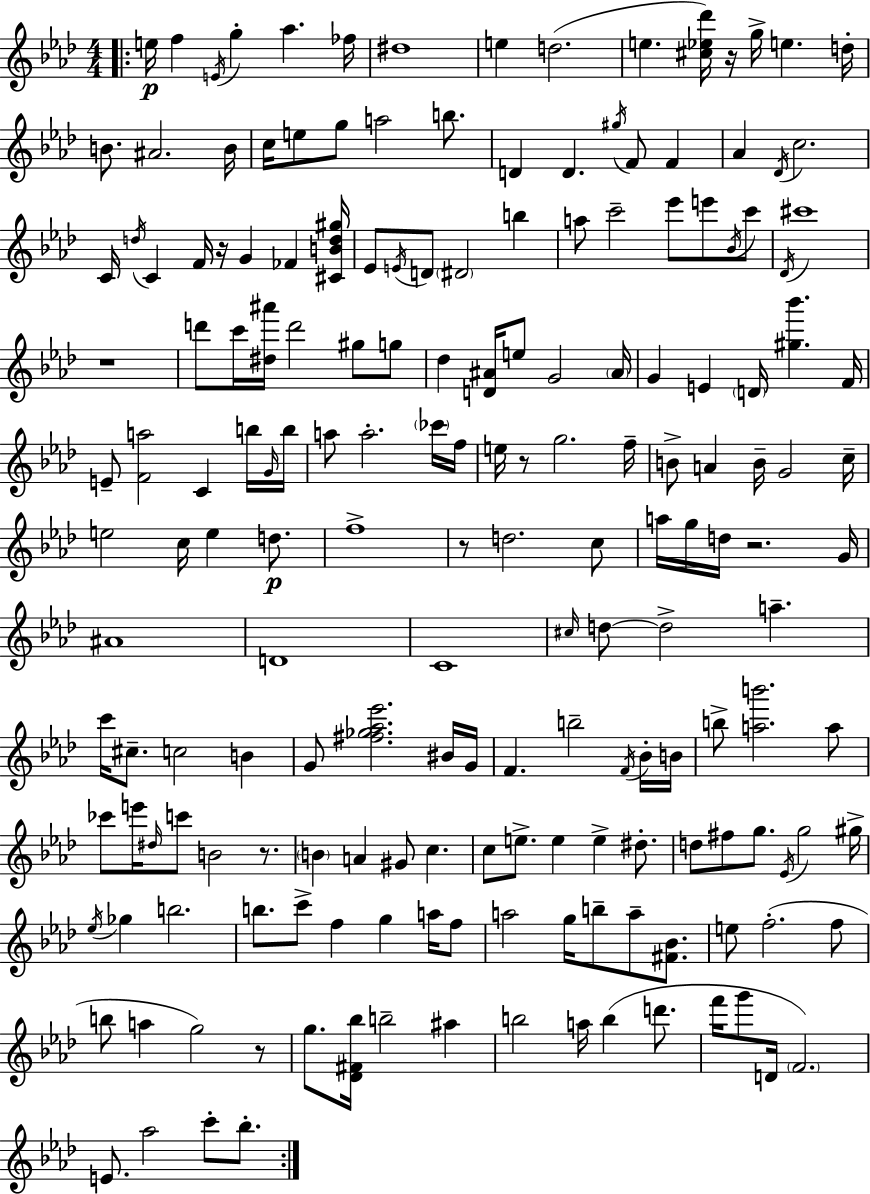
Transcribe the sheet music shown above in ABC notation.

X:1
T:
M:4/4
L:1/8
K:Ab
|: !p!=e/2 f2 {/=E/2} .g2 a3 _f/2 | ^d8 | =e2 (=d6 | =e3 [^c_ed']/2) z/2 !accent!g/2 =e3 .=d/2 |
=B3/2 ^A6 =B/2 | c/2 =e g =a4 =b3/2 | =D2 =D3 {/^g/2} F F2 | A2 {/D/2} c6 |
C/2 {/=d/2} C2 F/2 z/2 G2 _F2 [^C=B=d^g]/2 | E {/=E/2} =D ^D4 =b2 | =a !tenuto!c'4 e' =e' {/B/2} c' | {/D/2} ^c'8 |
z8 | =d' c'/2 [^d^a']/2 =d'4 ^g =g | d2 [=D^A]/2 =e G4 ^A/2 | G2 =E2 =D/2 [^gb']3 F/2 |
!tenuto!=E [F=a]4 C2 =b/2 {G/2} =b/2 | =a .=a6 _c'/2 f/2 | =e/2 z g6 !tenuto!f/2 | !accent!=B =A2 !tenuto!=B/2 G4 !tenuto!c/2 |
=e4 c/2 =e2 !p!=d3/2 | !accent!f8 | z =d6 c | =a/2 g/2 =d/2 z6 G/2 |
^A8 | =D8 | C8 | {^c/2} =d- !accent!=d4 !tenuto!=a3 |
c'/2 !tenuto!^c3/2 =c4 =B2 | G [^f_gae']6 ^B/2 =G/2 | F3 !tenuto!=b4 {/F/2} ._B/2 =B/2 | !accent!=b [=a=b']6 =a |
_c' =e'/2 {^d/2} =c' =B4 z3/2 | =B2 =A2 ^G c3 | c !accent!=e3/2 =e2 !accent!=e2 .^d3/2 | =d ^f g3/2 {/E/2} g4 !accent!^g/2 |
{/e/2} _g2 =b6 | =b3/2 !accent!c' f2 g2 =a/2 f | =a4 g/2 !tenuto!=b !tenuto!=a [^F_B]3/2 | =e (.f6 f |
=b =a2 g4) z | g3/2 [D^Fb]/2 !tenuto!=b4 ^a2 | =b4 =a/2 (=b2 =d'3/2 | f'/2 g' =D/2 F6) |
=E3/2 a4 .c' .b3/2 :|